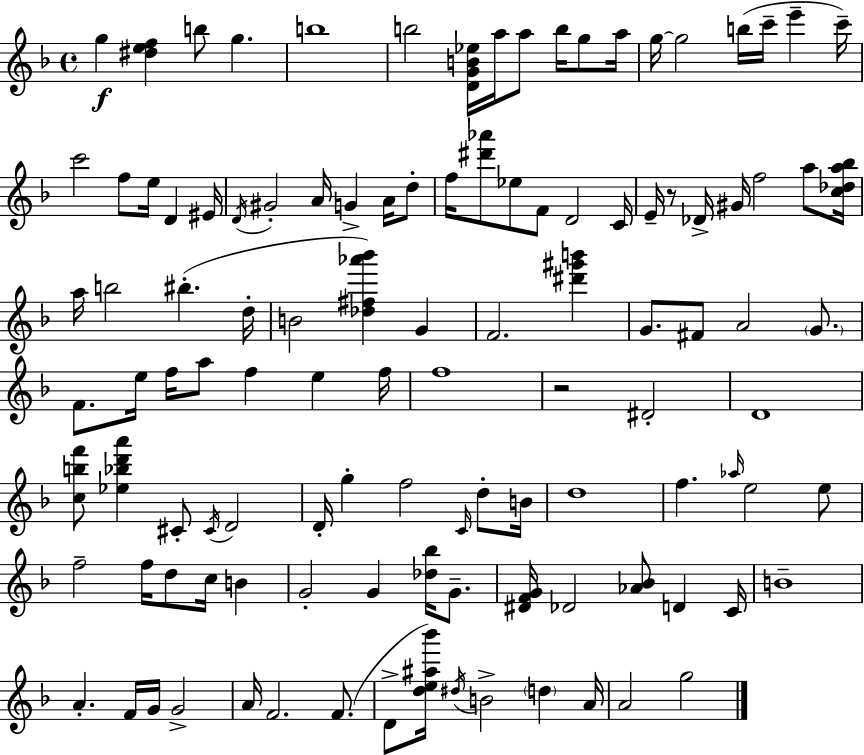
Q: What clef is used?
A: treble